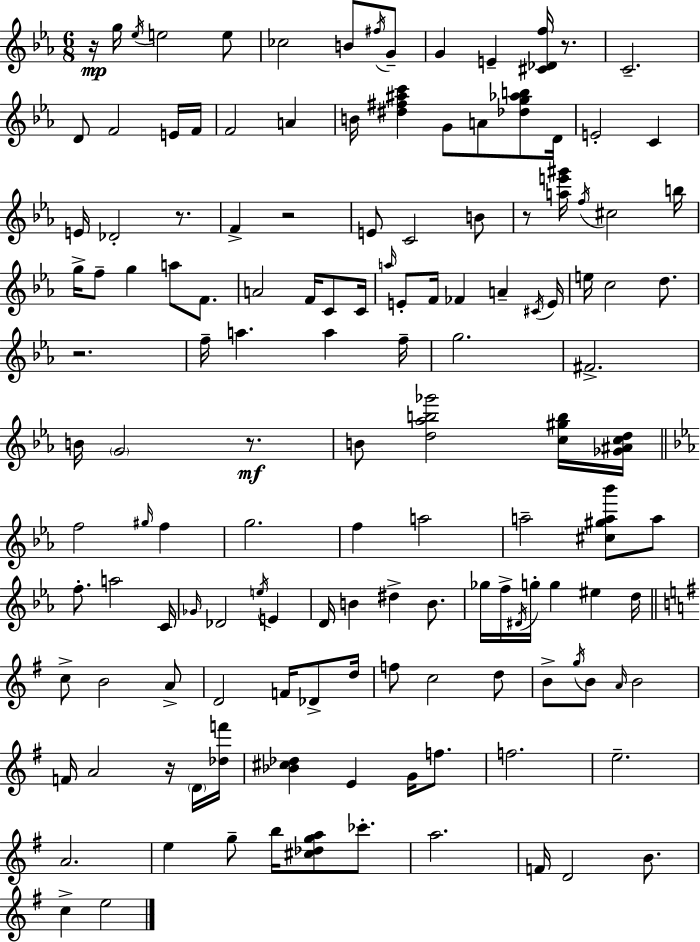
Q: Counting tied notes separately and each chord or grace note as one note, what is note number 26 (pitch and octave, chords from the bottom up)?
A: C4